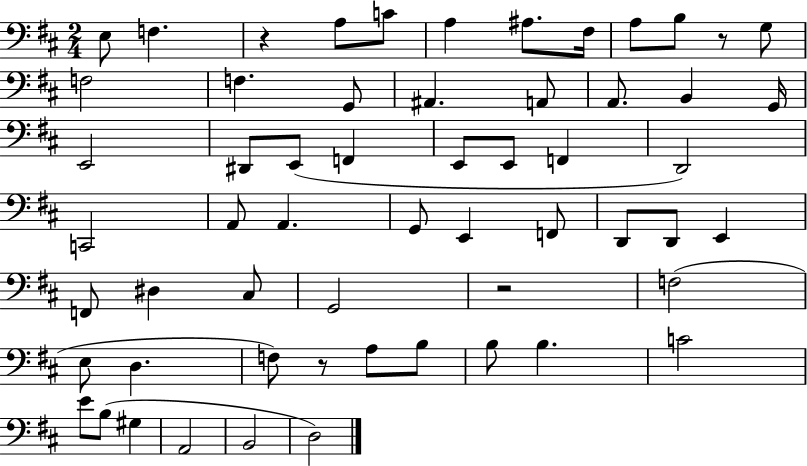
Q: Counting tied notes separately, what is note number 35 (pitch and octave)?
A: E2